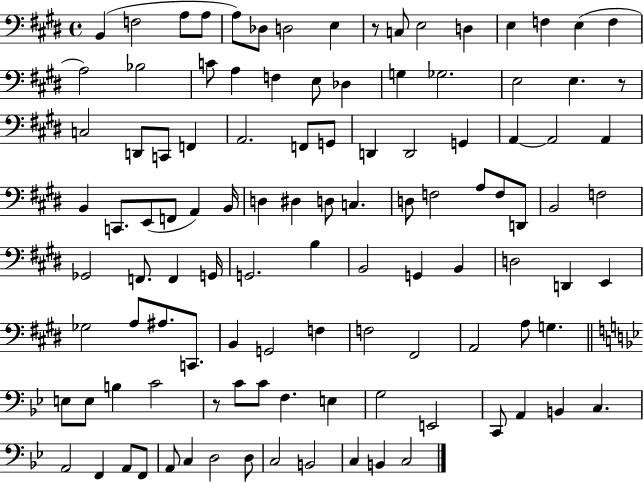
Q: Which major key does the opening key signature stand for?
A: E major